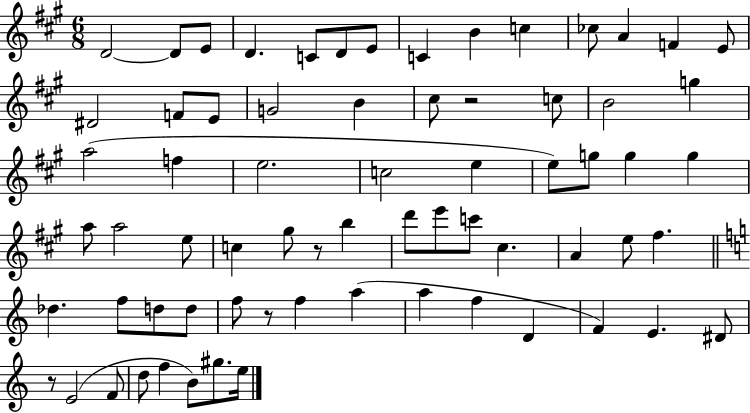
{
  \clef treble
  \numericTimeSignature
  \time 6/8
  \key a \major
  d'2~ d'8 e'8 | d'4. c'8 d'8 e'8 | c'4 b'4 c''4 | ces''8 a'4 f'4 e'8 | \break dis'2 f'8 e'8 | g'2 b'4 | cis''8 r2 c''8 | b'2 g''4 | \break a''2( f''4 | e''2. | c''2 e''4 | e''8) g''8 g''4 g''4 | \break a''8 a''2 e''8 | c''4 gis''8 r8 b''4 | d'''8 e'''8 c'''8 cis''4. | a'4 e''8 fis''4. | \break \bar "||" \break \key c \major des''4. f''8 d''8 d''8 | f''8 r8 f''4 a''4( | a''4 f''4 d'4 | f'4) e'4. dis'8 | \break r8 e'2( f'8 | d''8 f''4 b'8) gis''8. e''16 | \bar "|."
}